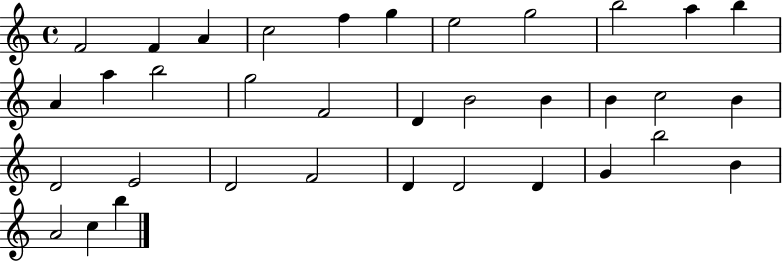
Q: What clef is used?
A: treble